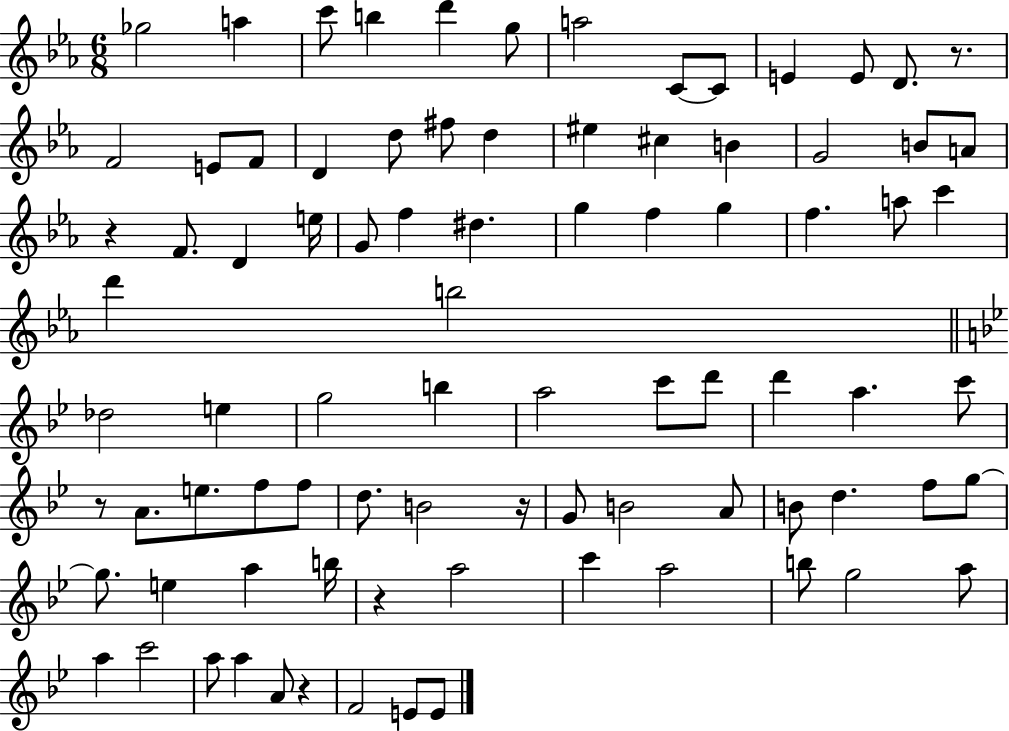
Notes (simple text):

Gb5/h A5/q C6/e B5/q D6/q G5/e A5/h C4/e C4/e E4/q E4/e D4/e. R/e. F4/h E4/e F4/e D4/q D5/e F#5/e D5/q E#5/q C#5/q B4/q G4/h B4/e A4/e R/q F4/e. D4/q E5/s G4/e F5/q D#5/q. G5/q F5/q G5/q F5/q. A5/e C6/q D6/q B5/h Db5/h E5/q G5/h B5/q A5/h C6/e D6/e D6/q A5/q. C6/e R/e A4/e. E5/e. F5/e F5/e D5/e. B4/h R/s G4/e B4/h A4/e B4/e D5/q. F5/e G5/e G5/e. E5/q A5/q B5/s R/q A5/h C6/q A5/h B5/e G5/h A5/e A5/q C6/h A5/e A5/q A4/e R/q F4/h E4/e E4/e